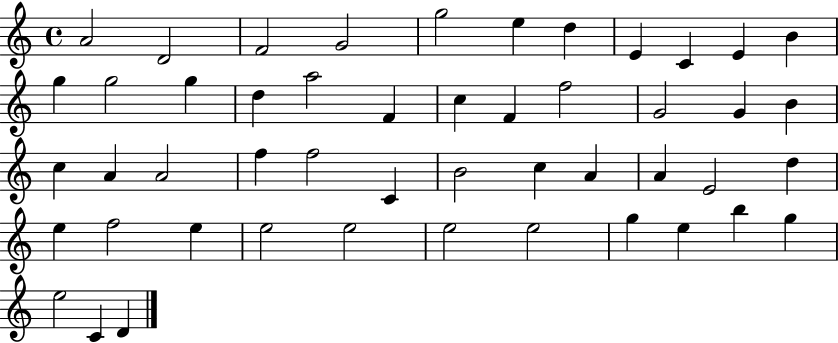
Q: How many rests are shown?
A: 0